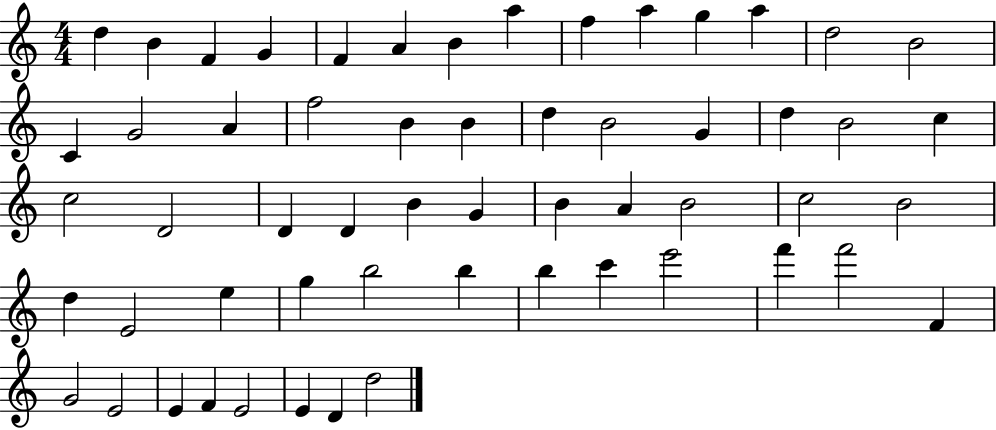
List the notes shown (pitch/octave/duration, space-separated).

D5/q B4/q F4/q G4/q F4/q A4/q B4/q A5/q F5/q A5/q G5/q A5/q D5/h B4/h C4/q G4/h A4/q F5/h B4/q B4/q D5/q B4/h G4/q D5/q B4/h C5/q C5/h D4/h D4/q D4/q B4/q G4/q B4/q A4/q B4/h C5/h B4/h D5/q E4/h E5/q G5/q B5/h B5/q B5/q C6/q E6/h F6/q F6/h F4/q G4/h E4/h E4/q F4/q E4/h E4/q D4/q D5/h